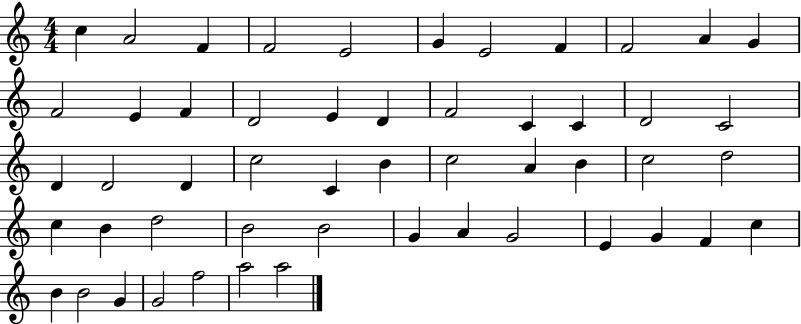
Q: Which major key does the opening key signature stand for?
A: C major